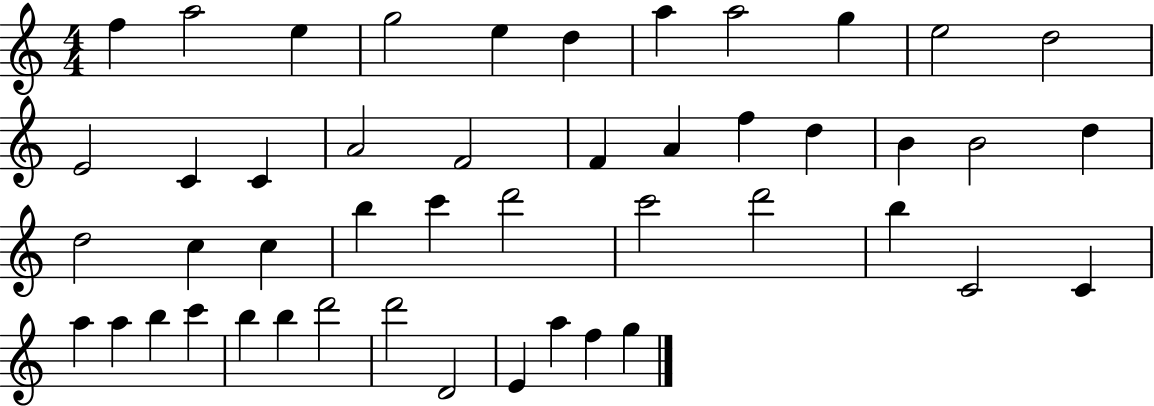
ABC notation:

X:1
T:
M:4/4
L:1/8
K:C
f2 a4 e2 | g4 e2 d2 | a2 a4 g2 | e4 d4 |
E4 C2 C2 | A4 F4 | F2 A2 f2 d2 | B2 B4 d2 |
d4 c2 c2 | b2 c'2 d'4 | c'4 d'4 | b2 C4 C2 |
a2 a2 b2 c'2 | b2 b2 d'4 | d'4 D4 | E2 a2 f2 g2 |]